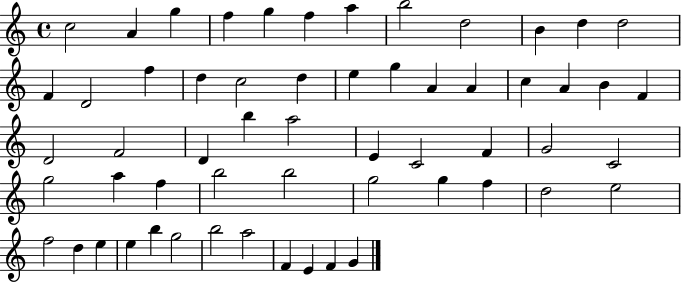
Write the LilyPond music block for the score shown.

{
  \clef treble
  \time 4/4
  \defaultTimeSignature
  \key c \major
  c''2 a'4 g''4 | f''4 g''4 f''4 a''4 | b''2 d''2 | b'4 d''4 d''2 | \break f'4 d'2 f''4 | d''4 c''2 d''4 | e''4 g''4 a'4 a'4 | c''4 a'4 b'4 f'4 | \break d'2 f'2 | d'4 b''4 a''2 | e'4 c'2 f'4 | g'2 c'2 | \break g''2 a''4 f''4 | b''2 b''2 | g''2 g''4 f''4 | d''2 e''2 | \break f''2 d''4 e''4 | e''4 b''4 g''2 | b''2 a''2 | f'4 e'4 f'4 g'4 | \break \bar "|."
}